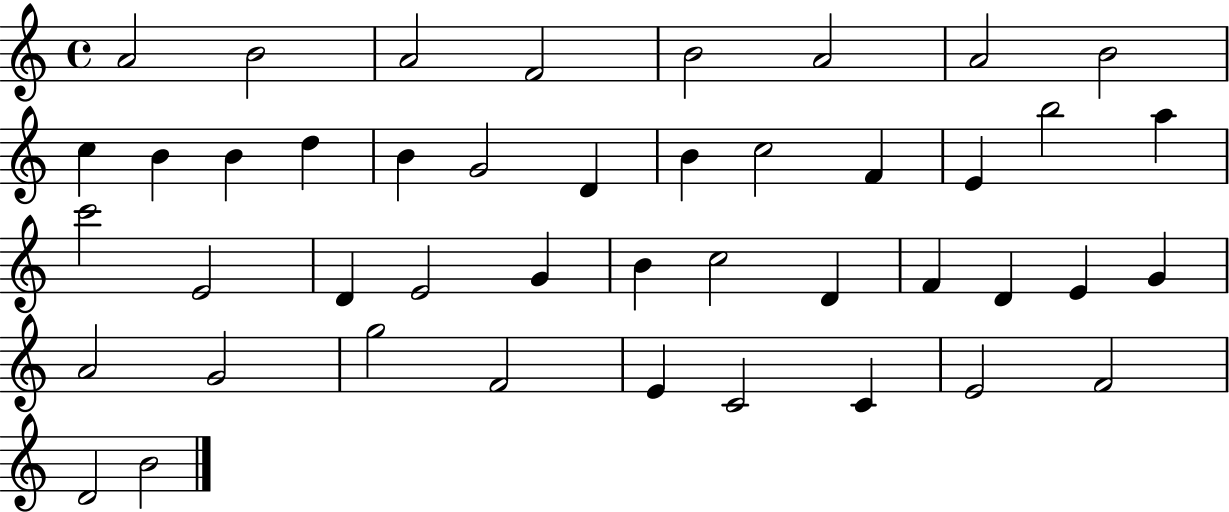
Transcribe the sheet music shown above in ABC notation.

X:1
T:
M:C
L:1/8
K:C
A4 B4 | A4 F4 | B4 A4 | A4 B4 |
c2 B2 B2 d2 | B2 G4 D2 | B2 c4 F2 | E2 b4 a2 |
c'4 E4 | D2 E4 G2 | B2 c4 D2 | F2 D2 E2 G2 |
A4 G4 | g4 F4 | E2 C4 C2 | E4 F4 |
D4 B4 |]